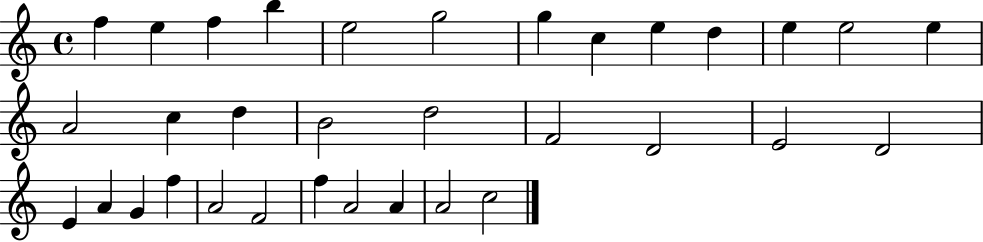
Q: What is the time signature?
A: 4/4